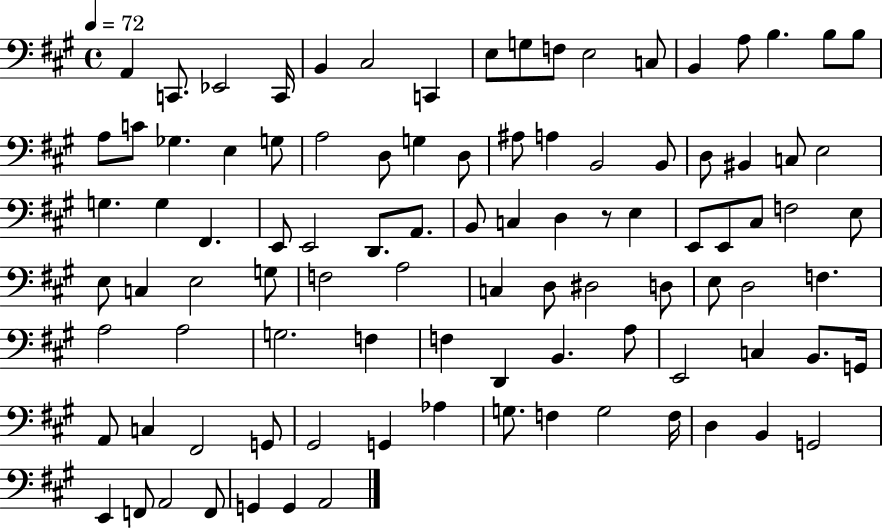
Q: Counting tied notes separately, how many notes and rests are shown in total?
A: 97